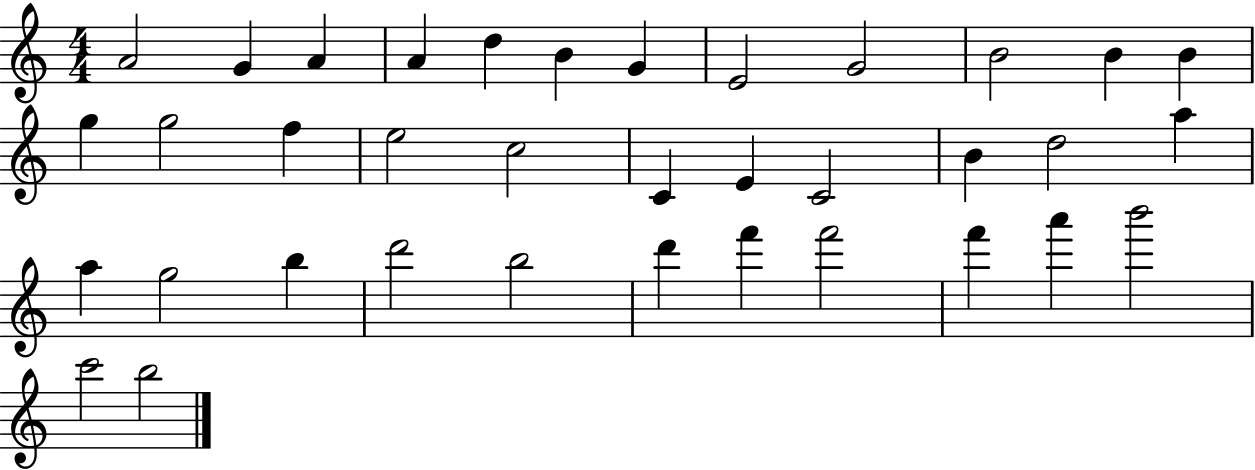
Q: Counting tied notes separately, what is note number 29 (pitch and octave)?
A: D6